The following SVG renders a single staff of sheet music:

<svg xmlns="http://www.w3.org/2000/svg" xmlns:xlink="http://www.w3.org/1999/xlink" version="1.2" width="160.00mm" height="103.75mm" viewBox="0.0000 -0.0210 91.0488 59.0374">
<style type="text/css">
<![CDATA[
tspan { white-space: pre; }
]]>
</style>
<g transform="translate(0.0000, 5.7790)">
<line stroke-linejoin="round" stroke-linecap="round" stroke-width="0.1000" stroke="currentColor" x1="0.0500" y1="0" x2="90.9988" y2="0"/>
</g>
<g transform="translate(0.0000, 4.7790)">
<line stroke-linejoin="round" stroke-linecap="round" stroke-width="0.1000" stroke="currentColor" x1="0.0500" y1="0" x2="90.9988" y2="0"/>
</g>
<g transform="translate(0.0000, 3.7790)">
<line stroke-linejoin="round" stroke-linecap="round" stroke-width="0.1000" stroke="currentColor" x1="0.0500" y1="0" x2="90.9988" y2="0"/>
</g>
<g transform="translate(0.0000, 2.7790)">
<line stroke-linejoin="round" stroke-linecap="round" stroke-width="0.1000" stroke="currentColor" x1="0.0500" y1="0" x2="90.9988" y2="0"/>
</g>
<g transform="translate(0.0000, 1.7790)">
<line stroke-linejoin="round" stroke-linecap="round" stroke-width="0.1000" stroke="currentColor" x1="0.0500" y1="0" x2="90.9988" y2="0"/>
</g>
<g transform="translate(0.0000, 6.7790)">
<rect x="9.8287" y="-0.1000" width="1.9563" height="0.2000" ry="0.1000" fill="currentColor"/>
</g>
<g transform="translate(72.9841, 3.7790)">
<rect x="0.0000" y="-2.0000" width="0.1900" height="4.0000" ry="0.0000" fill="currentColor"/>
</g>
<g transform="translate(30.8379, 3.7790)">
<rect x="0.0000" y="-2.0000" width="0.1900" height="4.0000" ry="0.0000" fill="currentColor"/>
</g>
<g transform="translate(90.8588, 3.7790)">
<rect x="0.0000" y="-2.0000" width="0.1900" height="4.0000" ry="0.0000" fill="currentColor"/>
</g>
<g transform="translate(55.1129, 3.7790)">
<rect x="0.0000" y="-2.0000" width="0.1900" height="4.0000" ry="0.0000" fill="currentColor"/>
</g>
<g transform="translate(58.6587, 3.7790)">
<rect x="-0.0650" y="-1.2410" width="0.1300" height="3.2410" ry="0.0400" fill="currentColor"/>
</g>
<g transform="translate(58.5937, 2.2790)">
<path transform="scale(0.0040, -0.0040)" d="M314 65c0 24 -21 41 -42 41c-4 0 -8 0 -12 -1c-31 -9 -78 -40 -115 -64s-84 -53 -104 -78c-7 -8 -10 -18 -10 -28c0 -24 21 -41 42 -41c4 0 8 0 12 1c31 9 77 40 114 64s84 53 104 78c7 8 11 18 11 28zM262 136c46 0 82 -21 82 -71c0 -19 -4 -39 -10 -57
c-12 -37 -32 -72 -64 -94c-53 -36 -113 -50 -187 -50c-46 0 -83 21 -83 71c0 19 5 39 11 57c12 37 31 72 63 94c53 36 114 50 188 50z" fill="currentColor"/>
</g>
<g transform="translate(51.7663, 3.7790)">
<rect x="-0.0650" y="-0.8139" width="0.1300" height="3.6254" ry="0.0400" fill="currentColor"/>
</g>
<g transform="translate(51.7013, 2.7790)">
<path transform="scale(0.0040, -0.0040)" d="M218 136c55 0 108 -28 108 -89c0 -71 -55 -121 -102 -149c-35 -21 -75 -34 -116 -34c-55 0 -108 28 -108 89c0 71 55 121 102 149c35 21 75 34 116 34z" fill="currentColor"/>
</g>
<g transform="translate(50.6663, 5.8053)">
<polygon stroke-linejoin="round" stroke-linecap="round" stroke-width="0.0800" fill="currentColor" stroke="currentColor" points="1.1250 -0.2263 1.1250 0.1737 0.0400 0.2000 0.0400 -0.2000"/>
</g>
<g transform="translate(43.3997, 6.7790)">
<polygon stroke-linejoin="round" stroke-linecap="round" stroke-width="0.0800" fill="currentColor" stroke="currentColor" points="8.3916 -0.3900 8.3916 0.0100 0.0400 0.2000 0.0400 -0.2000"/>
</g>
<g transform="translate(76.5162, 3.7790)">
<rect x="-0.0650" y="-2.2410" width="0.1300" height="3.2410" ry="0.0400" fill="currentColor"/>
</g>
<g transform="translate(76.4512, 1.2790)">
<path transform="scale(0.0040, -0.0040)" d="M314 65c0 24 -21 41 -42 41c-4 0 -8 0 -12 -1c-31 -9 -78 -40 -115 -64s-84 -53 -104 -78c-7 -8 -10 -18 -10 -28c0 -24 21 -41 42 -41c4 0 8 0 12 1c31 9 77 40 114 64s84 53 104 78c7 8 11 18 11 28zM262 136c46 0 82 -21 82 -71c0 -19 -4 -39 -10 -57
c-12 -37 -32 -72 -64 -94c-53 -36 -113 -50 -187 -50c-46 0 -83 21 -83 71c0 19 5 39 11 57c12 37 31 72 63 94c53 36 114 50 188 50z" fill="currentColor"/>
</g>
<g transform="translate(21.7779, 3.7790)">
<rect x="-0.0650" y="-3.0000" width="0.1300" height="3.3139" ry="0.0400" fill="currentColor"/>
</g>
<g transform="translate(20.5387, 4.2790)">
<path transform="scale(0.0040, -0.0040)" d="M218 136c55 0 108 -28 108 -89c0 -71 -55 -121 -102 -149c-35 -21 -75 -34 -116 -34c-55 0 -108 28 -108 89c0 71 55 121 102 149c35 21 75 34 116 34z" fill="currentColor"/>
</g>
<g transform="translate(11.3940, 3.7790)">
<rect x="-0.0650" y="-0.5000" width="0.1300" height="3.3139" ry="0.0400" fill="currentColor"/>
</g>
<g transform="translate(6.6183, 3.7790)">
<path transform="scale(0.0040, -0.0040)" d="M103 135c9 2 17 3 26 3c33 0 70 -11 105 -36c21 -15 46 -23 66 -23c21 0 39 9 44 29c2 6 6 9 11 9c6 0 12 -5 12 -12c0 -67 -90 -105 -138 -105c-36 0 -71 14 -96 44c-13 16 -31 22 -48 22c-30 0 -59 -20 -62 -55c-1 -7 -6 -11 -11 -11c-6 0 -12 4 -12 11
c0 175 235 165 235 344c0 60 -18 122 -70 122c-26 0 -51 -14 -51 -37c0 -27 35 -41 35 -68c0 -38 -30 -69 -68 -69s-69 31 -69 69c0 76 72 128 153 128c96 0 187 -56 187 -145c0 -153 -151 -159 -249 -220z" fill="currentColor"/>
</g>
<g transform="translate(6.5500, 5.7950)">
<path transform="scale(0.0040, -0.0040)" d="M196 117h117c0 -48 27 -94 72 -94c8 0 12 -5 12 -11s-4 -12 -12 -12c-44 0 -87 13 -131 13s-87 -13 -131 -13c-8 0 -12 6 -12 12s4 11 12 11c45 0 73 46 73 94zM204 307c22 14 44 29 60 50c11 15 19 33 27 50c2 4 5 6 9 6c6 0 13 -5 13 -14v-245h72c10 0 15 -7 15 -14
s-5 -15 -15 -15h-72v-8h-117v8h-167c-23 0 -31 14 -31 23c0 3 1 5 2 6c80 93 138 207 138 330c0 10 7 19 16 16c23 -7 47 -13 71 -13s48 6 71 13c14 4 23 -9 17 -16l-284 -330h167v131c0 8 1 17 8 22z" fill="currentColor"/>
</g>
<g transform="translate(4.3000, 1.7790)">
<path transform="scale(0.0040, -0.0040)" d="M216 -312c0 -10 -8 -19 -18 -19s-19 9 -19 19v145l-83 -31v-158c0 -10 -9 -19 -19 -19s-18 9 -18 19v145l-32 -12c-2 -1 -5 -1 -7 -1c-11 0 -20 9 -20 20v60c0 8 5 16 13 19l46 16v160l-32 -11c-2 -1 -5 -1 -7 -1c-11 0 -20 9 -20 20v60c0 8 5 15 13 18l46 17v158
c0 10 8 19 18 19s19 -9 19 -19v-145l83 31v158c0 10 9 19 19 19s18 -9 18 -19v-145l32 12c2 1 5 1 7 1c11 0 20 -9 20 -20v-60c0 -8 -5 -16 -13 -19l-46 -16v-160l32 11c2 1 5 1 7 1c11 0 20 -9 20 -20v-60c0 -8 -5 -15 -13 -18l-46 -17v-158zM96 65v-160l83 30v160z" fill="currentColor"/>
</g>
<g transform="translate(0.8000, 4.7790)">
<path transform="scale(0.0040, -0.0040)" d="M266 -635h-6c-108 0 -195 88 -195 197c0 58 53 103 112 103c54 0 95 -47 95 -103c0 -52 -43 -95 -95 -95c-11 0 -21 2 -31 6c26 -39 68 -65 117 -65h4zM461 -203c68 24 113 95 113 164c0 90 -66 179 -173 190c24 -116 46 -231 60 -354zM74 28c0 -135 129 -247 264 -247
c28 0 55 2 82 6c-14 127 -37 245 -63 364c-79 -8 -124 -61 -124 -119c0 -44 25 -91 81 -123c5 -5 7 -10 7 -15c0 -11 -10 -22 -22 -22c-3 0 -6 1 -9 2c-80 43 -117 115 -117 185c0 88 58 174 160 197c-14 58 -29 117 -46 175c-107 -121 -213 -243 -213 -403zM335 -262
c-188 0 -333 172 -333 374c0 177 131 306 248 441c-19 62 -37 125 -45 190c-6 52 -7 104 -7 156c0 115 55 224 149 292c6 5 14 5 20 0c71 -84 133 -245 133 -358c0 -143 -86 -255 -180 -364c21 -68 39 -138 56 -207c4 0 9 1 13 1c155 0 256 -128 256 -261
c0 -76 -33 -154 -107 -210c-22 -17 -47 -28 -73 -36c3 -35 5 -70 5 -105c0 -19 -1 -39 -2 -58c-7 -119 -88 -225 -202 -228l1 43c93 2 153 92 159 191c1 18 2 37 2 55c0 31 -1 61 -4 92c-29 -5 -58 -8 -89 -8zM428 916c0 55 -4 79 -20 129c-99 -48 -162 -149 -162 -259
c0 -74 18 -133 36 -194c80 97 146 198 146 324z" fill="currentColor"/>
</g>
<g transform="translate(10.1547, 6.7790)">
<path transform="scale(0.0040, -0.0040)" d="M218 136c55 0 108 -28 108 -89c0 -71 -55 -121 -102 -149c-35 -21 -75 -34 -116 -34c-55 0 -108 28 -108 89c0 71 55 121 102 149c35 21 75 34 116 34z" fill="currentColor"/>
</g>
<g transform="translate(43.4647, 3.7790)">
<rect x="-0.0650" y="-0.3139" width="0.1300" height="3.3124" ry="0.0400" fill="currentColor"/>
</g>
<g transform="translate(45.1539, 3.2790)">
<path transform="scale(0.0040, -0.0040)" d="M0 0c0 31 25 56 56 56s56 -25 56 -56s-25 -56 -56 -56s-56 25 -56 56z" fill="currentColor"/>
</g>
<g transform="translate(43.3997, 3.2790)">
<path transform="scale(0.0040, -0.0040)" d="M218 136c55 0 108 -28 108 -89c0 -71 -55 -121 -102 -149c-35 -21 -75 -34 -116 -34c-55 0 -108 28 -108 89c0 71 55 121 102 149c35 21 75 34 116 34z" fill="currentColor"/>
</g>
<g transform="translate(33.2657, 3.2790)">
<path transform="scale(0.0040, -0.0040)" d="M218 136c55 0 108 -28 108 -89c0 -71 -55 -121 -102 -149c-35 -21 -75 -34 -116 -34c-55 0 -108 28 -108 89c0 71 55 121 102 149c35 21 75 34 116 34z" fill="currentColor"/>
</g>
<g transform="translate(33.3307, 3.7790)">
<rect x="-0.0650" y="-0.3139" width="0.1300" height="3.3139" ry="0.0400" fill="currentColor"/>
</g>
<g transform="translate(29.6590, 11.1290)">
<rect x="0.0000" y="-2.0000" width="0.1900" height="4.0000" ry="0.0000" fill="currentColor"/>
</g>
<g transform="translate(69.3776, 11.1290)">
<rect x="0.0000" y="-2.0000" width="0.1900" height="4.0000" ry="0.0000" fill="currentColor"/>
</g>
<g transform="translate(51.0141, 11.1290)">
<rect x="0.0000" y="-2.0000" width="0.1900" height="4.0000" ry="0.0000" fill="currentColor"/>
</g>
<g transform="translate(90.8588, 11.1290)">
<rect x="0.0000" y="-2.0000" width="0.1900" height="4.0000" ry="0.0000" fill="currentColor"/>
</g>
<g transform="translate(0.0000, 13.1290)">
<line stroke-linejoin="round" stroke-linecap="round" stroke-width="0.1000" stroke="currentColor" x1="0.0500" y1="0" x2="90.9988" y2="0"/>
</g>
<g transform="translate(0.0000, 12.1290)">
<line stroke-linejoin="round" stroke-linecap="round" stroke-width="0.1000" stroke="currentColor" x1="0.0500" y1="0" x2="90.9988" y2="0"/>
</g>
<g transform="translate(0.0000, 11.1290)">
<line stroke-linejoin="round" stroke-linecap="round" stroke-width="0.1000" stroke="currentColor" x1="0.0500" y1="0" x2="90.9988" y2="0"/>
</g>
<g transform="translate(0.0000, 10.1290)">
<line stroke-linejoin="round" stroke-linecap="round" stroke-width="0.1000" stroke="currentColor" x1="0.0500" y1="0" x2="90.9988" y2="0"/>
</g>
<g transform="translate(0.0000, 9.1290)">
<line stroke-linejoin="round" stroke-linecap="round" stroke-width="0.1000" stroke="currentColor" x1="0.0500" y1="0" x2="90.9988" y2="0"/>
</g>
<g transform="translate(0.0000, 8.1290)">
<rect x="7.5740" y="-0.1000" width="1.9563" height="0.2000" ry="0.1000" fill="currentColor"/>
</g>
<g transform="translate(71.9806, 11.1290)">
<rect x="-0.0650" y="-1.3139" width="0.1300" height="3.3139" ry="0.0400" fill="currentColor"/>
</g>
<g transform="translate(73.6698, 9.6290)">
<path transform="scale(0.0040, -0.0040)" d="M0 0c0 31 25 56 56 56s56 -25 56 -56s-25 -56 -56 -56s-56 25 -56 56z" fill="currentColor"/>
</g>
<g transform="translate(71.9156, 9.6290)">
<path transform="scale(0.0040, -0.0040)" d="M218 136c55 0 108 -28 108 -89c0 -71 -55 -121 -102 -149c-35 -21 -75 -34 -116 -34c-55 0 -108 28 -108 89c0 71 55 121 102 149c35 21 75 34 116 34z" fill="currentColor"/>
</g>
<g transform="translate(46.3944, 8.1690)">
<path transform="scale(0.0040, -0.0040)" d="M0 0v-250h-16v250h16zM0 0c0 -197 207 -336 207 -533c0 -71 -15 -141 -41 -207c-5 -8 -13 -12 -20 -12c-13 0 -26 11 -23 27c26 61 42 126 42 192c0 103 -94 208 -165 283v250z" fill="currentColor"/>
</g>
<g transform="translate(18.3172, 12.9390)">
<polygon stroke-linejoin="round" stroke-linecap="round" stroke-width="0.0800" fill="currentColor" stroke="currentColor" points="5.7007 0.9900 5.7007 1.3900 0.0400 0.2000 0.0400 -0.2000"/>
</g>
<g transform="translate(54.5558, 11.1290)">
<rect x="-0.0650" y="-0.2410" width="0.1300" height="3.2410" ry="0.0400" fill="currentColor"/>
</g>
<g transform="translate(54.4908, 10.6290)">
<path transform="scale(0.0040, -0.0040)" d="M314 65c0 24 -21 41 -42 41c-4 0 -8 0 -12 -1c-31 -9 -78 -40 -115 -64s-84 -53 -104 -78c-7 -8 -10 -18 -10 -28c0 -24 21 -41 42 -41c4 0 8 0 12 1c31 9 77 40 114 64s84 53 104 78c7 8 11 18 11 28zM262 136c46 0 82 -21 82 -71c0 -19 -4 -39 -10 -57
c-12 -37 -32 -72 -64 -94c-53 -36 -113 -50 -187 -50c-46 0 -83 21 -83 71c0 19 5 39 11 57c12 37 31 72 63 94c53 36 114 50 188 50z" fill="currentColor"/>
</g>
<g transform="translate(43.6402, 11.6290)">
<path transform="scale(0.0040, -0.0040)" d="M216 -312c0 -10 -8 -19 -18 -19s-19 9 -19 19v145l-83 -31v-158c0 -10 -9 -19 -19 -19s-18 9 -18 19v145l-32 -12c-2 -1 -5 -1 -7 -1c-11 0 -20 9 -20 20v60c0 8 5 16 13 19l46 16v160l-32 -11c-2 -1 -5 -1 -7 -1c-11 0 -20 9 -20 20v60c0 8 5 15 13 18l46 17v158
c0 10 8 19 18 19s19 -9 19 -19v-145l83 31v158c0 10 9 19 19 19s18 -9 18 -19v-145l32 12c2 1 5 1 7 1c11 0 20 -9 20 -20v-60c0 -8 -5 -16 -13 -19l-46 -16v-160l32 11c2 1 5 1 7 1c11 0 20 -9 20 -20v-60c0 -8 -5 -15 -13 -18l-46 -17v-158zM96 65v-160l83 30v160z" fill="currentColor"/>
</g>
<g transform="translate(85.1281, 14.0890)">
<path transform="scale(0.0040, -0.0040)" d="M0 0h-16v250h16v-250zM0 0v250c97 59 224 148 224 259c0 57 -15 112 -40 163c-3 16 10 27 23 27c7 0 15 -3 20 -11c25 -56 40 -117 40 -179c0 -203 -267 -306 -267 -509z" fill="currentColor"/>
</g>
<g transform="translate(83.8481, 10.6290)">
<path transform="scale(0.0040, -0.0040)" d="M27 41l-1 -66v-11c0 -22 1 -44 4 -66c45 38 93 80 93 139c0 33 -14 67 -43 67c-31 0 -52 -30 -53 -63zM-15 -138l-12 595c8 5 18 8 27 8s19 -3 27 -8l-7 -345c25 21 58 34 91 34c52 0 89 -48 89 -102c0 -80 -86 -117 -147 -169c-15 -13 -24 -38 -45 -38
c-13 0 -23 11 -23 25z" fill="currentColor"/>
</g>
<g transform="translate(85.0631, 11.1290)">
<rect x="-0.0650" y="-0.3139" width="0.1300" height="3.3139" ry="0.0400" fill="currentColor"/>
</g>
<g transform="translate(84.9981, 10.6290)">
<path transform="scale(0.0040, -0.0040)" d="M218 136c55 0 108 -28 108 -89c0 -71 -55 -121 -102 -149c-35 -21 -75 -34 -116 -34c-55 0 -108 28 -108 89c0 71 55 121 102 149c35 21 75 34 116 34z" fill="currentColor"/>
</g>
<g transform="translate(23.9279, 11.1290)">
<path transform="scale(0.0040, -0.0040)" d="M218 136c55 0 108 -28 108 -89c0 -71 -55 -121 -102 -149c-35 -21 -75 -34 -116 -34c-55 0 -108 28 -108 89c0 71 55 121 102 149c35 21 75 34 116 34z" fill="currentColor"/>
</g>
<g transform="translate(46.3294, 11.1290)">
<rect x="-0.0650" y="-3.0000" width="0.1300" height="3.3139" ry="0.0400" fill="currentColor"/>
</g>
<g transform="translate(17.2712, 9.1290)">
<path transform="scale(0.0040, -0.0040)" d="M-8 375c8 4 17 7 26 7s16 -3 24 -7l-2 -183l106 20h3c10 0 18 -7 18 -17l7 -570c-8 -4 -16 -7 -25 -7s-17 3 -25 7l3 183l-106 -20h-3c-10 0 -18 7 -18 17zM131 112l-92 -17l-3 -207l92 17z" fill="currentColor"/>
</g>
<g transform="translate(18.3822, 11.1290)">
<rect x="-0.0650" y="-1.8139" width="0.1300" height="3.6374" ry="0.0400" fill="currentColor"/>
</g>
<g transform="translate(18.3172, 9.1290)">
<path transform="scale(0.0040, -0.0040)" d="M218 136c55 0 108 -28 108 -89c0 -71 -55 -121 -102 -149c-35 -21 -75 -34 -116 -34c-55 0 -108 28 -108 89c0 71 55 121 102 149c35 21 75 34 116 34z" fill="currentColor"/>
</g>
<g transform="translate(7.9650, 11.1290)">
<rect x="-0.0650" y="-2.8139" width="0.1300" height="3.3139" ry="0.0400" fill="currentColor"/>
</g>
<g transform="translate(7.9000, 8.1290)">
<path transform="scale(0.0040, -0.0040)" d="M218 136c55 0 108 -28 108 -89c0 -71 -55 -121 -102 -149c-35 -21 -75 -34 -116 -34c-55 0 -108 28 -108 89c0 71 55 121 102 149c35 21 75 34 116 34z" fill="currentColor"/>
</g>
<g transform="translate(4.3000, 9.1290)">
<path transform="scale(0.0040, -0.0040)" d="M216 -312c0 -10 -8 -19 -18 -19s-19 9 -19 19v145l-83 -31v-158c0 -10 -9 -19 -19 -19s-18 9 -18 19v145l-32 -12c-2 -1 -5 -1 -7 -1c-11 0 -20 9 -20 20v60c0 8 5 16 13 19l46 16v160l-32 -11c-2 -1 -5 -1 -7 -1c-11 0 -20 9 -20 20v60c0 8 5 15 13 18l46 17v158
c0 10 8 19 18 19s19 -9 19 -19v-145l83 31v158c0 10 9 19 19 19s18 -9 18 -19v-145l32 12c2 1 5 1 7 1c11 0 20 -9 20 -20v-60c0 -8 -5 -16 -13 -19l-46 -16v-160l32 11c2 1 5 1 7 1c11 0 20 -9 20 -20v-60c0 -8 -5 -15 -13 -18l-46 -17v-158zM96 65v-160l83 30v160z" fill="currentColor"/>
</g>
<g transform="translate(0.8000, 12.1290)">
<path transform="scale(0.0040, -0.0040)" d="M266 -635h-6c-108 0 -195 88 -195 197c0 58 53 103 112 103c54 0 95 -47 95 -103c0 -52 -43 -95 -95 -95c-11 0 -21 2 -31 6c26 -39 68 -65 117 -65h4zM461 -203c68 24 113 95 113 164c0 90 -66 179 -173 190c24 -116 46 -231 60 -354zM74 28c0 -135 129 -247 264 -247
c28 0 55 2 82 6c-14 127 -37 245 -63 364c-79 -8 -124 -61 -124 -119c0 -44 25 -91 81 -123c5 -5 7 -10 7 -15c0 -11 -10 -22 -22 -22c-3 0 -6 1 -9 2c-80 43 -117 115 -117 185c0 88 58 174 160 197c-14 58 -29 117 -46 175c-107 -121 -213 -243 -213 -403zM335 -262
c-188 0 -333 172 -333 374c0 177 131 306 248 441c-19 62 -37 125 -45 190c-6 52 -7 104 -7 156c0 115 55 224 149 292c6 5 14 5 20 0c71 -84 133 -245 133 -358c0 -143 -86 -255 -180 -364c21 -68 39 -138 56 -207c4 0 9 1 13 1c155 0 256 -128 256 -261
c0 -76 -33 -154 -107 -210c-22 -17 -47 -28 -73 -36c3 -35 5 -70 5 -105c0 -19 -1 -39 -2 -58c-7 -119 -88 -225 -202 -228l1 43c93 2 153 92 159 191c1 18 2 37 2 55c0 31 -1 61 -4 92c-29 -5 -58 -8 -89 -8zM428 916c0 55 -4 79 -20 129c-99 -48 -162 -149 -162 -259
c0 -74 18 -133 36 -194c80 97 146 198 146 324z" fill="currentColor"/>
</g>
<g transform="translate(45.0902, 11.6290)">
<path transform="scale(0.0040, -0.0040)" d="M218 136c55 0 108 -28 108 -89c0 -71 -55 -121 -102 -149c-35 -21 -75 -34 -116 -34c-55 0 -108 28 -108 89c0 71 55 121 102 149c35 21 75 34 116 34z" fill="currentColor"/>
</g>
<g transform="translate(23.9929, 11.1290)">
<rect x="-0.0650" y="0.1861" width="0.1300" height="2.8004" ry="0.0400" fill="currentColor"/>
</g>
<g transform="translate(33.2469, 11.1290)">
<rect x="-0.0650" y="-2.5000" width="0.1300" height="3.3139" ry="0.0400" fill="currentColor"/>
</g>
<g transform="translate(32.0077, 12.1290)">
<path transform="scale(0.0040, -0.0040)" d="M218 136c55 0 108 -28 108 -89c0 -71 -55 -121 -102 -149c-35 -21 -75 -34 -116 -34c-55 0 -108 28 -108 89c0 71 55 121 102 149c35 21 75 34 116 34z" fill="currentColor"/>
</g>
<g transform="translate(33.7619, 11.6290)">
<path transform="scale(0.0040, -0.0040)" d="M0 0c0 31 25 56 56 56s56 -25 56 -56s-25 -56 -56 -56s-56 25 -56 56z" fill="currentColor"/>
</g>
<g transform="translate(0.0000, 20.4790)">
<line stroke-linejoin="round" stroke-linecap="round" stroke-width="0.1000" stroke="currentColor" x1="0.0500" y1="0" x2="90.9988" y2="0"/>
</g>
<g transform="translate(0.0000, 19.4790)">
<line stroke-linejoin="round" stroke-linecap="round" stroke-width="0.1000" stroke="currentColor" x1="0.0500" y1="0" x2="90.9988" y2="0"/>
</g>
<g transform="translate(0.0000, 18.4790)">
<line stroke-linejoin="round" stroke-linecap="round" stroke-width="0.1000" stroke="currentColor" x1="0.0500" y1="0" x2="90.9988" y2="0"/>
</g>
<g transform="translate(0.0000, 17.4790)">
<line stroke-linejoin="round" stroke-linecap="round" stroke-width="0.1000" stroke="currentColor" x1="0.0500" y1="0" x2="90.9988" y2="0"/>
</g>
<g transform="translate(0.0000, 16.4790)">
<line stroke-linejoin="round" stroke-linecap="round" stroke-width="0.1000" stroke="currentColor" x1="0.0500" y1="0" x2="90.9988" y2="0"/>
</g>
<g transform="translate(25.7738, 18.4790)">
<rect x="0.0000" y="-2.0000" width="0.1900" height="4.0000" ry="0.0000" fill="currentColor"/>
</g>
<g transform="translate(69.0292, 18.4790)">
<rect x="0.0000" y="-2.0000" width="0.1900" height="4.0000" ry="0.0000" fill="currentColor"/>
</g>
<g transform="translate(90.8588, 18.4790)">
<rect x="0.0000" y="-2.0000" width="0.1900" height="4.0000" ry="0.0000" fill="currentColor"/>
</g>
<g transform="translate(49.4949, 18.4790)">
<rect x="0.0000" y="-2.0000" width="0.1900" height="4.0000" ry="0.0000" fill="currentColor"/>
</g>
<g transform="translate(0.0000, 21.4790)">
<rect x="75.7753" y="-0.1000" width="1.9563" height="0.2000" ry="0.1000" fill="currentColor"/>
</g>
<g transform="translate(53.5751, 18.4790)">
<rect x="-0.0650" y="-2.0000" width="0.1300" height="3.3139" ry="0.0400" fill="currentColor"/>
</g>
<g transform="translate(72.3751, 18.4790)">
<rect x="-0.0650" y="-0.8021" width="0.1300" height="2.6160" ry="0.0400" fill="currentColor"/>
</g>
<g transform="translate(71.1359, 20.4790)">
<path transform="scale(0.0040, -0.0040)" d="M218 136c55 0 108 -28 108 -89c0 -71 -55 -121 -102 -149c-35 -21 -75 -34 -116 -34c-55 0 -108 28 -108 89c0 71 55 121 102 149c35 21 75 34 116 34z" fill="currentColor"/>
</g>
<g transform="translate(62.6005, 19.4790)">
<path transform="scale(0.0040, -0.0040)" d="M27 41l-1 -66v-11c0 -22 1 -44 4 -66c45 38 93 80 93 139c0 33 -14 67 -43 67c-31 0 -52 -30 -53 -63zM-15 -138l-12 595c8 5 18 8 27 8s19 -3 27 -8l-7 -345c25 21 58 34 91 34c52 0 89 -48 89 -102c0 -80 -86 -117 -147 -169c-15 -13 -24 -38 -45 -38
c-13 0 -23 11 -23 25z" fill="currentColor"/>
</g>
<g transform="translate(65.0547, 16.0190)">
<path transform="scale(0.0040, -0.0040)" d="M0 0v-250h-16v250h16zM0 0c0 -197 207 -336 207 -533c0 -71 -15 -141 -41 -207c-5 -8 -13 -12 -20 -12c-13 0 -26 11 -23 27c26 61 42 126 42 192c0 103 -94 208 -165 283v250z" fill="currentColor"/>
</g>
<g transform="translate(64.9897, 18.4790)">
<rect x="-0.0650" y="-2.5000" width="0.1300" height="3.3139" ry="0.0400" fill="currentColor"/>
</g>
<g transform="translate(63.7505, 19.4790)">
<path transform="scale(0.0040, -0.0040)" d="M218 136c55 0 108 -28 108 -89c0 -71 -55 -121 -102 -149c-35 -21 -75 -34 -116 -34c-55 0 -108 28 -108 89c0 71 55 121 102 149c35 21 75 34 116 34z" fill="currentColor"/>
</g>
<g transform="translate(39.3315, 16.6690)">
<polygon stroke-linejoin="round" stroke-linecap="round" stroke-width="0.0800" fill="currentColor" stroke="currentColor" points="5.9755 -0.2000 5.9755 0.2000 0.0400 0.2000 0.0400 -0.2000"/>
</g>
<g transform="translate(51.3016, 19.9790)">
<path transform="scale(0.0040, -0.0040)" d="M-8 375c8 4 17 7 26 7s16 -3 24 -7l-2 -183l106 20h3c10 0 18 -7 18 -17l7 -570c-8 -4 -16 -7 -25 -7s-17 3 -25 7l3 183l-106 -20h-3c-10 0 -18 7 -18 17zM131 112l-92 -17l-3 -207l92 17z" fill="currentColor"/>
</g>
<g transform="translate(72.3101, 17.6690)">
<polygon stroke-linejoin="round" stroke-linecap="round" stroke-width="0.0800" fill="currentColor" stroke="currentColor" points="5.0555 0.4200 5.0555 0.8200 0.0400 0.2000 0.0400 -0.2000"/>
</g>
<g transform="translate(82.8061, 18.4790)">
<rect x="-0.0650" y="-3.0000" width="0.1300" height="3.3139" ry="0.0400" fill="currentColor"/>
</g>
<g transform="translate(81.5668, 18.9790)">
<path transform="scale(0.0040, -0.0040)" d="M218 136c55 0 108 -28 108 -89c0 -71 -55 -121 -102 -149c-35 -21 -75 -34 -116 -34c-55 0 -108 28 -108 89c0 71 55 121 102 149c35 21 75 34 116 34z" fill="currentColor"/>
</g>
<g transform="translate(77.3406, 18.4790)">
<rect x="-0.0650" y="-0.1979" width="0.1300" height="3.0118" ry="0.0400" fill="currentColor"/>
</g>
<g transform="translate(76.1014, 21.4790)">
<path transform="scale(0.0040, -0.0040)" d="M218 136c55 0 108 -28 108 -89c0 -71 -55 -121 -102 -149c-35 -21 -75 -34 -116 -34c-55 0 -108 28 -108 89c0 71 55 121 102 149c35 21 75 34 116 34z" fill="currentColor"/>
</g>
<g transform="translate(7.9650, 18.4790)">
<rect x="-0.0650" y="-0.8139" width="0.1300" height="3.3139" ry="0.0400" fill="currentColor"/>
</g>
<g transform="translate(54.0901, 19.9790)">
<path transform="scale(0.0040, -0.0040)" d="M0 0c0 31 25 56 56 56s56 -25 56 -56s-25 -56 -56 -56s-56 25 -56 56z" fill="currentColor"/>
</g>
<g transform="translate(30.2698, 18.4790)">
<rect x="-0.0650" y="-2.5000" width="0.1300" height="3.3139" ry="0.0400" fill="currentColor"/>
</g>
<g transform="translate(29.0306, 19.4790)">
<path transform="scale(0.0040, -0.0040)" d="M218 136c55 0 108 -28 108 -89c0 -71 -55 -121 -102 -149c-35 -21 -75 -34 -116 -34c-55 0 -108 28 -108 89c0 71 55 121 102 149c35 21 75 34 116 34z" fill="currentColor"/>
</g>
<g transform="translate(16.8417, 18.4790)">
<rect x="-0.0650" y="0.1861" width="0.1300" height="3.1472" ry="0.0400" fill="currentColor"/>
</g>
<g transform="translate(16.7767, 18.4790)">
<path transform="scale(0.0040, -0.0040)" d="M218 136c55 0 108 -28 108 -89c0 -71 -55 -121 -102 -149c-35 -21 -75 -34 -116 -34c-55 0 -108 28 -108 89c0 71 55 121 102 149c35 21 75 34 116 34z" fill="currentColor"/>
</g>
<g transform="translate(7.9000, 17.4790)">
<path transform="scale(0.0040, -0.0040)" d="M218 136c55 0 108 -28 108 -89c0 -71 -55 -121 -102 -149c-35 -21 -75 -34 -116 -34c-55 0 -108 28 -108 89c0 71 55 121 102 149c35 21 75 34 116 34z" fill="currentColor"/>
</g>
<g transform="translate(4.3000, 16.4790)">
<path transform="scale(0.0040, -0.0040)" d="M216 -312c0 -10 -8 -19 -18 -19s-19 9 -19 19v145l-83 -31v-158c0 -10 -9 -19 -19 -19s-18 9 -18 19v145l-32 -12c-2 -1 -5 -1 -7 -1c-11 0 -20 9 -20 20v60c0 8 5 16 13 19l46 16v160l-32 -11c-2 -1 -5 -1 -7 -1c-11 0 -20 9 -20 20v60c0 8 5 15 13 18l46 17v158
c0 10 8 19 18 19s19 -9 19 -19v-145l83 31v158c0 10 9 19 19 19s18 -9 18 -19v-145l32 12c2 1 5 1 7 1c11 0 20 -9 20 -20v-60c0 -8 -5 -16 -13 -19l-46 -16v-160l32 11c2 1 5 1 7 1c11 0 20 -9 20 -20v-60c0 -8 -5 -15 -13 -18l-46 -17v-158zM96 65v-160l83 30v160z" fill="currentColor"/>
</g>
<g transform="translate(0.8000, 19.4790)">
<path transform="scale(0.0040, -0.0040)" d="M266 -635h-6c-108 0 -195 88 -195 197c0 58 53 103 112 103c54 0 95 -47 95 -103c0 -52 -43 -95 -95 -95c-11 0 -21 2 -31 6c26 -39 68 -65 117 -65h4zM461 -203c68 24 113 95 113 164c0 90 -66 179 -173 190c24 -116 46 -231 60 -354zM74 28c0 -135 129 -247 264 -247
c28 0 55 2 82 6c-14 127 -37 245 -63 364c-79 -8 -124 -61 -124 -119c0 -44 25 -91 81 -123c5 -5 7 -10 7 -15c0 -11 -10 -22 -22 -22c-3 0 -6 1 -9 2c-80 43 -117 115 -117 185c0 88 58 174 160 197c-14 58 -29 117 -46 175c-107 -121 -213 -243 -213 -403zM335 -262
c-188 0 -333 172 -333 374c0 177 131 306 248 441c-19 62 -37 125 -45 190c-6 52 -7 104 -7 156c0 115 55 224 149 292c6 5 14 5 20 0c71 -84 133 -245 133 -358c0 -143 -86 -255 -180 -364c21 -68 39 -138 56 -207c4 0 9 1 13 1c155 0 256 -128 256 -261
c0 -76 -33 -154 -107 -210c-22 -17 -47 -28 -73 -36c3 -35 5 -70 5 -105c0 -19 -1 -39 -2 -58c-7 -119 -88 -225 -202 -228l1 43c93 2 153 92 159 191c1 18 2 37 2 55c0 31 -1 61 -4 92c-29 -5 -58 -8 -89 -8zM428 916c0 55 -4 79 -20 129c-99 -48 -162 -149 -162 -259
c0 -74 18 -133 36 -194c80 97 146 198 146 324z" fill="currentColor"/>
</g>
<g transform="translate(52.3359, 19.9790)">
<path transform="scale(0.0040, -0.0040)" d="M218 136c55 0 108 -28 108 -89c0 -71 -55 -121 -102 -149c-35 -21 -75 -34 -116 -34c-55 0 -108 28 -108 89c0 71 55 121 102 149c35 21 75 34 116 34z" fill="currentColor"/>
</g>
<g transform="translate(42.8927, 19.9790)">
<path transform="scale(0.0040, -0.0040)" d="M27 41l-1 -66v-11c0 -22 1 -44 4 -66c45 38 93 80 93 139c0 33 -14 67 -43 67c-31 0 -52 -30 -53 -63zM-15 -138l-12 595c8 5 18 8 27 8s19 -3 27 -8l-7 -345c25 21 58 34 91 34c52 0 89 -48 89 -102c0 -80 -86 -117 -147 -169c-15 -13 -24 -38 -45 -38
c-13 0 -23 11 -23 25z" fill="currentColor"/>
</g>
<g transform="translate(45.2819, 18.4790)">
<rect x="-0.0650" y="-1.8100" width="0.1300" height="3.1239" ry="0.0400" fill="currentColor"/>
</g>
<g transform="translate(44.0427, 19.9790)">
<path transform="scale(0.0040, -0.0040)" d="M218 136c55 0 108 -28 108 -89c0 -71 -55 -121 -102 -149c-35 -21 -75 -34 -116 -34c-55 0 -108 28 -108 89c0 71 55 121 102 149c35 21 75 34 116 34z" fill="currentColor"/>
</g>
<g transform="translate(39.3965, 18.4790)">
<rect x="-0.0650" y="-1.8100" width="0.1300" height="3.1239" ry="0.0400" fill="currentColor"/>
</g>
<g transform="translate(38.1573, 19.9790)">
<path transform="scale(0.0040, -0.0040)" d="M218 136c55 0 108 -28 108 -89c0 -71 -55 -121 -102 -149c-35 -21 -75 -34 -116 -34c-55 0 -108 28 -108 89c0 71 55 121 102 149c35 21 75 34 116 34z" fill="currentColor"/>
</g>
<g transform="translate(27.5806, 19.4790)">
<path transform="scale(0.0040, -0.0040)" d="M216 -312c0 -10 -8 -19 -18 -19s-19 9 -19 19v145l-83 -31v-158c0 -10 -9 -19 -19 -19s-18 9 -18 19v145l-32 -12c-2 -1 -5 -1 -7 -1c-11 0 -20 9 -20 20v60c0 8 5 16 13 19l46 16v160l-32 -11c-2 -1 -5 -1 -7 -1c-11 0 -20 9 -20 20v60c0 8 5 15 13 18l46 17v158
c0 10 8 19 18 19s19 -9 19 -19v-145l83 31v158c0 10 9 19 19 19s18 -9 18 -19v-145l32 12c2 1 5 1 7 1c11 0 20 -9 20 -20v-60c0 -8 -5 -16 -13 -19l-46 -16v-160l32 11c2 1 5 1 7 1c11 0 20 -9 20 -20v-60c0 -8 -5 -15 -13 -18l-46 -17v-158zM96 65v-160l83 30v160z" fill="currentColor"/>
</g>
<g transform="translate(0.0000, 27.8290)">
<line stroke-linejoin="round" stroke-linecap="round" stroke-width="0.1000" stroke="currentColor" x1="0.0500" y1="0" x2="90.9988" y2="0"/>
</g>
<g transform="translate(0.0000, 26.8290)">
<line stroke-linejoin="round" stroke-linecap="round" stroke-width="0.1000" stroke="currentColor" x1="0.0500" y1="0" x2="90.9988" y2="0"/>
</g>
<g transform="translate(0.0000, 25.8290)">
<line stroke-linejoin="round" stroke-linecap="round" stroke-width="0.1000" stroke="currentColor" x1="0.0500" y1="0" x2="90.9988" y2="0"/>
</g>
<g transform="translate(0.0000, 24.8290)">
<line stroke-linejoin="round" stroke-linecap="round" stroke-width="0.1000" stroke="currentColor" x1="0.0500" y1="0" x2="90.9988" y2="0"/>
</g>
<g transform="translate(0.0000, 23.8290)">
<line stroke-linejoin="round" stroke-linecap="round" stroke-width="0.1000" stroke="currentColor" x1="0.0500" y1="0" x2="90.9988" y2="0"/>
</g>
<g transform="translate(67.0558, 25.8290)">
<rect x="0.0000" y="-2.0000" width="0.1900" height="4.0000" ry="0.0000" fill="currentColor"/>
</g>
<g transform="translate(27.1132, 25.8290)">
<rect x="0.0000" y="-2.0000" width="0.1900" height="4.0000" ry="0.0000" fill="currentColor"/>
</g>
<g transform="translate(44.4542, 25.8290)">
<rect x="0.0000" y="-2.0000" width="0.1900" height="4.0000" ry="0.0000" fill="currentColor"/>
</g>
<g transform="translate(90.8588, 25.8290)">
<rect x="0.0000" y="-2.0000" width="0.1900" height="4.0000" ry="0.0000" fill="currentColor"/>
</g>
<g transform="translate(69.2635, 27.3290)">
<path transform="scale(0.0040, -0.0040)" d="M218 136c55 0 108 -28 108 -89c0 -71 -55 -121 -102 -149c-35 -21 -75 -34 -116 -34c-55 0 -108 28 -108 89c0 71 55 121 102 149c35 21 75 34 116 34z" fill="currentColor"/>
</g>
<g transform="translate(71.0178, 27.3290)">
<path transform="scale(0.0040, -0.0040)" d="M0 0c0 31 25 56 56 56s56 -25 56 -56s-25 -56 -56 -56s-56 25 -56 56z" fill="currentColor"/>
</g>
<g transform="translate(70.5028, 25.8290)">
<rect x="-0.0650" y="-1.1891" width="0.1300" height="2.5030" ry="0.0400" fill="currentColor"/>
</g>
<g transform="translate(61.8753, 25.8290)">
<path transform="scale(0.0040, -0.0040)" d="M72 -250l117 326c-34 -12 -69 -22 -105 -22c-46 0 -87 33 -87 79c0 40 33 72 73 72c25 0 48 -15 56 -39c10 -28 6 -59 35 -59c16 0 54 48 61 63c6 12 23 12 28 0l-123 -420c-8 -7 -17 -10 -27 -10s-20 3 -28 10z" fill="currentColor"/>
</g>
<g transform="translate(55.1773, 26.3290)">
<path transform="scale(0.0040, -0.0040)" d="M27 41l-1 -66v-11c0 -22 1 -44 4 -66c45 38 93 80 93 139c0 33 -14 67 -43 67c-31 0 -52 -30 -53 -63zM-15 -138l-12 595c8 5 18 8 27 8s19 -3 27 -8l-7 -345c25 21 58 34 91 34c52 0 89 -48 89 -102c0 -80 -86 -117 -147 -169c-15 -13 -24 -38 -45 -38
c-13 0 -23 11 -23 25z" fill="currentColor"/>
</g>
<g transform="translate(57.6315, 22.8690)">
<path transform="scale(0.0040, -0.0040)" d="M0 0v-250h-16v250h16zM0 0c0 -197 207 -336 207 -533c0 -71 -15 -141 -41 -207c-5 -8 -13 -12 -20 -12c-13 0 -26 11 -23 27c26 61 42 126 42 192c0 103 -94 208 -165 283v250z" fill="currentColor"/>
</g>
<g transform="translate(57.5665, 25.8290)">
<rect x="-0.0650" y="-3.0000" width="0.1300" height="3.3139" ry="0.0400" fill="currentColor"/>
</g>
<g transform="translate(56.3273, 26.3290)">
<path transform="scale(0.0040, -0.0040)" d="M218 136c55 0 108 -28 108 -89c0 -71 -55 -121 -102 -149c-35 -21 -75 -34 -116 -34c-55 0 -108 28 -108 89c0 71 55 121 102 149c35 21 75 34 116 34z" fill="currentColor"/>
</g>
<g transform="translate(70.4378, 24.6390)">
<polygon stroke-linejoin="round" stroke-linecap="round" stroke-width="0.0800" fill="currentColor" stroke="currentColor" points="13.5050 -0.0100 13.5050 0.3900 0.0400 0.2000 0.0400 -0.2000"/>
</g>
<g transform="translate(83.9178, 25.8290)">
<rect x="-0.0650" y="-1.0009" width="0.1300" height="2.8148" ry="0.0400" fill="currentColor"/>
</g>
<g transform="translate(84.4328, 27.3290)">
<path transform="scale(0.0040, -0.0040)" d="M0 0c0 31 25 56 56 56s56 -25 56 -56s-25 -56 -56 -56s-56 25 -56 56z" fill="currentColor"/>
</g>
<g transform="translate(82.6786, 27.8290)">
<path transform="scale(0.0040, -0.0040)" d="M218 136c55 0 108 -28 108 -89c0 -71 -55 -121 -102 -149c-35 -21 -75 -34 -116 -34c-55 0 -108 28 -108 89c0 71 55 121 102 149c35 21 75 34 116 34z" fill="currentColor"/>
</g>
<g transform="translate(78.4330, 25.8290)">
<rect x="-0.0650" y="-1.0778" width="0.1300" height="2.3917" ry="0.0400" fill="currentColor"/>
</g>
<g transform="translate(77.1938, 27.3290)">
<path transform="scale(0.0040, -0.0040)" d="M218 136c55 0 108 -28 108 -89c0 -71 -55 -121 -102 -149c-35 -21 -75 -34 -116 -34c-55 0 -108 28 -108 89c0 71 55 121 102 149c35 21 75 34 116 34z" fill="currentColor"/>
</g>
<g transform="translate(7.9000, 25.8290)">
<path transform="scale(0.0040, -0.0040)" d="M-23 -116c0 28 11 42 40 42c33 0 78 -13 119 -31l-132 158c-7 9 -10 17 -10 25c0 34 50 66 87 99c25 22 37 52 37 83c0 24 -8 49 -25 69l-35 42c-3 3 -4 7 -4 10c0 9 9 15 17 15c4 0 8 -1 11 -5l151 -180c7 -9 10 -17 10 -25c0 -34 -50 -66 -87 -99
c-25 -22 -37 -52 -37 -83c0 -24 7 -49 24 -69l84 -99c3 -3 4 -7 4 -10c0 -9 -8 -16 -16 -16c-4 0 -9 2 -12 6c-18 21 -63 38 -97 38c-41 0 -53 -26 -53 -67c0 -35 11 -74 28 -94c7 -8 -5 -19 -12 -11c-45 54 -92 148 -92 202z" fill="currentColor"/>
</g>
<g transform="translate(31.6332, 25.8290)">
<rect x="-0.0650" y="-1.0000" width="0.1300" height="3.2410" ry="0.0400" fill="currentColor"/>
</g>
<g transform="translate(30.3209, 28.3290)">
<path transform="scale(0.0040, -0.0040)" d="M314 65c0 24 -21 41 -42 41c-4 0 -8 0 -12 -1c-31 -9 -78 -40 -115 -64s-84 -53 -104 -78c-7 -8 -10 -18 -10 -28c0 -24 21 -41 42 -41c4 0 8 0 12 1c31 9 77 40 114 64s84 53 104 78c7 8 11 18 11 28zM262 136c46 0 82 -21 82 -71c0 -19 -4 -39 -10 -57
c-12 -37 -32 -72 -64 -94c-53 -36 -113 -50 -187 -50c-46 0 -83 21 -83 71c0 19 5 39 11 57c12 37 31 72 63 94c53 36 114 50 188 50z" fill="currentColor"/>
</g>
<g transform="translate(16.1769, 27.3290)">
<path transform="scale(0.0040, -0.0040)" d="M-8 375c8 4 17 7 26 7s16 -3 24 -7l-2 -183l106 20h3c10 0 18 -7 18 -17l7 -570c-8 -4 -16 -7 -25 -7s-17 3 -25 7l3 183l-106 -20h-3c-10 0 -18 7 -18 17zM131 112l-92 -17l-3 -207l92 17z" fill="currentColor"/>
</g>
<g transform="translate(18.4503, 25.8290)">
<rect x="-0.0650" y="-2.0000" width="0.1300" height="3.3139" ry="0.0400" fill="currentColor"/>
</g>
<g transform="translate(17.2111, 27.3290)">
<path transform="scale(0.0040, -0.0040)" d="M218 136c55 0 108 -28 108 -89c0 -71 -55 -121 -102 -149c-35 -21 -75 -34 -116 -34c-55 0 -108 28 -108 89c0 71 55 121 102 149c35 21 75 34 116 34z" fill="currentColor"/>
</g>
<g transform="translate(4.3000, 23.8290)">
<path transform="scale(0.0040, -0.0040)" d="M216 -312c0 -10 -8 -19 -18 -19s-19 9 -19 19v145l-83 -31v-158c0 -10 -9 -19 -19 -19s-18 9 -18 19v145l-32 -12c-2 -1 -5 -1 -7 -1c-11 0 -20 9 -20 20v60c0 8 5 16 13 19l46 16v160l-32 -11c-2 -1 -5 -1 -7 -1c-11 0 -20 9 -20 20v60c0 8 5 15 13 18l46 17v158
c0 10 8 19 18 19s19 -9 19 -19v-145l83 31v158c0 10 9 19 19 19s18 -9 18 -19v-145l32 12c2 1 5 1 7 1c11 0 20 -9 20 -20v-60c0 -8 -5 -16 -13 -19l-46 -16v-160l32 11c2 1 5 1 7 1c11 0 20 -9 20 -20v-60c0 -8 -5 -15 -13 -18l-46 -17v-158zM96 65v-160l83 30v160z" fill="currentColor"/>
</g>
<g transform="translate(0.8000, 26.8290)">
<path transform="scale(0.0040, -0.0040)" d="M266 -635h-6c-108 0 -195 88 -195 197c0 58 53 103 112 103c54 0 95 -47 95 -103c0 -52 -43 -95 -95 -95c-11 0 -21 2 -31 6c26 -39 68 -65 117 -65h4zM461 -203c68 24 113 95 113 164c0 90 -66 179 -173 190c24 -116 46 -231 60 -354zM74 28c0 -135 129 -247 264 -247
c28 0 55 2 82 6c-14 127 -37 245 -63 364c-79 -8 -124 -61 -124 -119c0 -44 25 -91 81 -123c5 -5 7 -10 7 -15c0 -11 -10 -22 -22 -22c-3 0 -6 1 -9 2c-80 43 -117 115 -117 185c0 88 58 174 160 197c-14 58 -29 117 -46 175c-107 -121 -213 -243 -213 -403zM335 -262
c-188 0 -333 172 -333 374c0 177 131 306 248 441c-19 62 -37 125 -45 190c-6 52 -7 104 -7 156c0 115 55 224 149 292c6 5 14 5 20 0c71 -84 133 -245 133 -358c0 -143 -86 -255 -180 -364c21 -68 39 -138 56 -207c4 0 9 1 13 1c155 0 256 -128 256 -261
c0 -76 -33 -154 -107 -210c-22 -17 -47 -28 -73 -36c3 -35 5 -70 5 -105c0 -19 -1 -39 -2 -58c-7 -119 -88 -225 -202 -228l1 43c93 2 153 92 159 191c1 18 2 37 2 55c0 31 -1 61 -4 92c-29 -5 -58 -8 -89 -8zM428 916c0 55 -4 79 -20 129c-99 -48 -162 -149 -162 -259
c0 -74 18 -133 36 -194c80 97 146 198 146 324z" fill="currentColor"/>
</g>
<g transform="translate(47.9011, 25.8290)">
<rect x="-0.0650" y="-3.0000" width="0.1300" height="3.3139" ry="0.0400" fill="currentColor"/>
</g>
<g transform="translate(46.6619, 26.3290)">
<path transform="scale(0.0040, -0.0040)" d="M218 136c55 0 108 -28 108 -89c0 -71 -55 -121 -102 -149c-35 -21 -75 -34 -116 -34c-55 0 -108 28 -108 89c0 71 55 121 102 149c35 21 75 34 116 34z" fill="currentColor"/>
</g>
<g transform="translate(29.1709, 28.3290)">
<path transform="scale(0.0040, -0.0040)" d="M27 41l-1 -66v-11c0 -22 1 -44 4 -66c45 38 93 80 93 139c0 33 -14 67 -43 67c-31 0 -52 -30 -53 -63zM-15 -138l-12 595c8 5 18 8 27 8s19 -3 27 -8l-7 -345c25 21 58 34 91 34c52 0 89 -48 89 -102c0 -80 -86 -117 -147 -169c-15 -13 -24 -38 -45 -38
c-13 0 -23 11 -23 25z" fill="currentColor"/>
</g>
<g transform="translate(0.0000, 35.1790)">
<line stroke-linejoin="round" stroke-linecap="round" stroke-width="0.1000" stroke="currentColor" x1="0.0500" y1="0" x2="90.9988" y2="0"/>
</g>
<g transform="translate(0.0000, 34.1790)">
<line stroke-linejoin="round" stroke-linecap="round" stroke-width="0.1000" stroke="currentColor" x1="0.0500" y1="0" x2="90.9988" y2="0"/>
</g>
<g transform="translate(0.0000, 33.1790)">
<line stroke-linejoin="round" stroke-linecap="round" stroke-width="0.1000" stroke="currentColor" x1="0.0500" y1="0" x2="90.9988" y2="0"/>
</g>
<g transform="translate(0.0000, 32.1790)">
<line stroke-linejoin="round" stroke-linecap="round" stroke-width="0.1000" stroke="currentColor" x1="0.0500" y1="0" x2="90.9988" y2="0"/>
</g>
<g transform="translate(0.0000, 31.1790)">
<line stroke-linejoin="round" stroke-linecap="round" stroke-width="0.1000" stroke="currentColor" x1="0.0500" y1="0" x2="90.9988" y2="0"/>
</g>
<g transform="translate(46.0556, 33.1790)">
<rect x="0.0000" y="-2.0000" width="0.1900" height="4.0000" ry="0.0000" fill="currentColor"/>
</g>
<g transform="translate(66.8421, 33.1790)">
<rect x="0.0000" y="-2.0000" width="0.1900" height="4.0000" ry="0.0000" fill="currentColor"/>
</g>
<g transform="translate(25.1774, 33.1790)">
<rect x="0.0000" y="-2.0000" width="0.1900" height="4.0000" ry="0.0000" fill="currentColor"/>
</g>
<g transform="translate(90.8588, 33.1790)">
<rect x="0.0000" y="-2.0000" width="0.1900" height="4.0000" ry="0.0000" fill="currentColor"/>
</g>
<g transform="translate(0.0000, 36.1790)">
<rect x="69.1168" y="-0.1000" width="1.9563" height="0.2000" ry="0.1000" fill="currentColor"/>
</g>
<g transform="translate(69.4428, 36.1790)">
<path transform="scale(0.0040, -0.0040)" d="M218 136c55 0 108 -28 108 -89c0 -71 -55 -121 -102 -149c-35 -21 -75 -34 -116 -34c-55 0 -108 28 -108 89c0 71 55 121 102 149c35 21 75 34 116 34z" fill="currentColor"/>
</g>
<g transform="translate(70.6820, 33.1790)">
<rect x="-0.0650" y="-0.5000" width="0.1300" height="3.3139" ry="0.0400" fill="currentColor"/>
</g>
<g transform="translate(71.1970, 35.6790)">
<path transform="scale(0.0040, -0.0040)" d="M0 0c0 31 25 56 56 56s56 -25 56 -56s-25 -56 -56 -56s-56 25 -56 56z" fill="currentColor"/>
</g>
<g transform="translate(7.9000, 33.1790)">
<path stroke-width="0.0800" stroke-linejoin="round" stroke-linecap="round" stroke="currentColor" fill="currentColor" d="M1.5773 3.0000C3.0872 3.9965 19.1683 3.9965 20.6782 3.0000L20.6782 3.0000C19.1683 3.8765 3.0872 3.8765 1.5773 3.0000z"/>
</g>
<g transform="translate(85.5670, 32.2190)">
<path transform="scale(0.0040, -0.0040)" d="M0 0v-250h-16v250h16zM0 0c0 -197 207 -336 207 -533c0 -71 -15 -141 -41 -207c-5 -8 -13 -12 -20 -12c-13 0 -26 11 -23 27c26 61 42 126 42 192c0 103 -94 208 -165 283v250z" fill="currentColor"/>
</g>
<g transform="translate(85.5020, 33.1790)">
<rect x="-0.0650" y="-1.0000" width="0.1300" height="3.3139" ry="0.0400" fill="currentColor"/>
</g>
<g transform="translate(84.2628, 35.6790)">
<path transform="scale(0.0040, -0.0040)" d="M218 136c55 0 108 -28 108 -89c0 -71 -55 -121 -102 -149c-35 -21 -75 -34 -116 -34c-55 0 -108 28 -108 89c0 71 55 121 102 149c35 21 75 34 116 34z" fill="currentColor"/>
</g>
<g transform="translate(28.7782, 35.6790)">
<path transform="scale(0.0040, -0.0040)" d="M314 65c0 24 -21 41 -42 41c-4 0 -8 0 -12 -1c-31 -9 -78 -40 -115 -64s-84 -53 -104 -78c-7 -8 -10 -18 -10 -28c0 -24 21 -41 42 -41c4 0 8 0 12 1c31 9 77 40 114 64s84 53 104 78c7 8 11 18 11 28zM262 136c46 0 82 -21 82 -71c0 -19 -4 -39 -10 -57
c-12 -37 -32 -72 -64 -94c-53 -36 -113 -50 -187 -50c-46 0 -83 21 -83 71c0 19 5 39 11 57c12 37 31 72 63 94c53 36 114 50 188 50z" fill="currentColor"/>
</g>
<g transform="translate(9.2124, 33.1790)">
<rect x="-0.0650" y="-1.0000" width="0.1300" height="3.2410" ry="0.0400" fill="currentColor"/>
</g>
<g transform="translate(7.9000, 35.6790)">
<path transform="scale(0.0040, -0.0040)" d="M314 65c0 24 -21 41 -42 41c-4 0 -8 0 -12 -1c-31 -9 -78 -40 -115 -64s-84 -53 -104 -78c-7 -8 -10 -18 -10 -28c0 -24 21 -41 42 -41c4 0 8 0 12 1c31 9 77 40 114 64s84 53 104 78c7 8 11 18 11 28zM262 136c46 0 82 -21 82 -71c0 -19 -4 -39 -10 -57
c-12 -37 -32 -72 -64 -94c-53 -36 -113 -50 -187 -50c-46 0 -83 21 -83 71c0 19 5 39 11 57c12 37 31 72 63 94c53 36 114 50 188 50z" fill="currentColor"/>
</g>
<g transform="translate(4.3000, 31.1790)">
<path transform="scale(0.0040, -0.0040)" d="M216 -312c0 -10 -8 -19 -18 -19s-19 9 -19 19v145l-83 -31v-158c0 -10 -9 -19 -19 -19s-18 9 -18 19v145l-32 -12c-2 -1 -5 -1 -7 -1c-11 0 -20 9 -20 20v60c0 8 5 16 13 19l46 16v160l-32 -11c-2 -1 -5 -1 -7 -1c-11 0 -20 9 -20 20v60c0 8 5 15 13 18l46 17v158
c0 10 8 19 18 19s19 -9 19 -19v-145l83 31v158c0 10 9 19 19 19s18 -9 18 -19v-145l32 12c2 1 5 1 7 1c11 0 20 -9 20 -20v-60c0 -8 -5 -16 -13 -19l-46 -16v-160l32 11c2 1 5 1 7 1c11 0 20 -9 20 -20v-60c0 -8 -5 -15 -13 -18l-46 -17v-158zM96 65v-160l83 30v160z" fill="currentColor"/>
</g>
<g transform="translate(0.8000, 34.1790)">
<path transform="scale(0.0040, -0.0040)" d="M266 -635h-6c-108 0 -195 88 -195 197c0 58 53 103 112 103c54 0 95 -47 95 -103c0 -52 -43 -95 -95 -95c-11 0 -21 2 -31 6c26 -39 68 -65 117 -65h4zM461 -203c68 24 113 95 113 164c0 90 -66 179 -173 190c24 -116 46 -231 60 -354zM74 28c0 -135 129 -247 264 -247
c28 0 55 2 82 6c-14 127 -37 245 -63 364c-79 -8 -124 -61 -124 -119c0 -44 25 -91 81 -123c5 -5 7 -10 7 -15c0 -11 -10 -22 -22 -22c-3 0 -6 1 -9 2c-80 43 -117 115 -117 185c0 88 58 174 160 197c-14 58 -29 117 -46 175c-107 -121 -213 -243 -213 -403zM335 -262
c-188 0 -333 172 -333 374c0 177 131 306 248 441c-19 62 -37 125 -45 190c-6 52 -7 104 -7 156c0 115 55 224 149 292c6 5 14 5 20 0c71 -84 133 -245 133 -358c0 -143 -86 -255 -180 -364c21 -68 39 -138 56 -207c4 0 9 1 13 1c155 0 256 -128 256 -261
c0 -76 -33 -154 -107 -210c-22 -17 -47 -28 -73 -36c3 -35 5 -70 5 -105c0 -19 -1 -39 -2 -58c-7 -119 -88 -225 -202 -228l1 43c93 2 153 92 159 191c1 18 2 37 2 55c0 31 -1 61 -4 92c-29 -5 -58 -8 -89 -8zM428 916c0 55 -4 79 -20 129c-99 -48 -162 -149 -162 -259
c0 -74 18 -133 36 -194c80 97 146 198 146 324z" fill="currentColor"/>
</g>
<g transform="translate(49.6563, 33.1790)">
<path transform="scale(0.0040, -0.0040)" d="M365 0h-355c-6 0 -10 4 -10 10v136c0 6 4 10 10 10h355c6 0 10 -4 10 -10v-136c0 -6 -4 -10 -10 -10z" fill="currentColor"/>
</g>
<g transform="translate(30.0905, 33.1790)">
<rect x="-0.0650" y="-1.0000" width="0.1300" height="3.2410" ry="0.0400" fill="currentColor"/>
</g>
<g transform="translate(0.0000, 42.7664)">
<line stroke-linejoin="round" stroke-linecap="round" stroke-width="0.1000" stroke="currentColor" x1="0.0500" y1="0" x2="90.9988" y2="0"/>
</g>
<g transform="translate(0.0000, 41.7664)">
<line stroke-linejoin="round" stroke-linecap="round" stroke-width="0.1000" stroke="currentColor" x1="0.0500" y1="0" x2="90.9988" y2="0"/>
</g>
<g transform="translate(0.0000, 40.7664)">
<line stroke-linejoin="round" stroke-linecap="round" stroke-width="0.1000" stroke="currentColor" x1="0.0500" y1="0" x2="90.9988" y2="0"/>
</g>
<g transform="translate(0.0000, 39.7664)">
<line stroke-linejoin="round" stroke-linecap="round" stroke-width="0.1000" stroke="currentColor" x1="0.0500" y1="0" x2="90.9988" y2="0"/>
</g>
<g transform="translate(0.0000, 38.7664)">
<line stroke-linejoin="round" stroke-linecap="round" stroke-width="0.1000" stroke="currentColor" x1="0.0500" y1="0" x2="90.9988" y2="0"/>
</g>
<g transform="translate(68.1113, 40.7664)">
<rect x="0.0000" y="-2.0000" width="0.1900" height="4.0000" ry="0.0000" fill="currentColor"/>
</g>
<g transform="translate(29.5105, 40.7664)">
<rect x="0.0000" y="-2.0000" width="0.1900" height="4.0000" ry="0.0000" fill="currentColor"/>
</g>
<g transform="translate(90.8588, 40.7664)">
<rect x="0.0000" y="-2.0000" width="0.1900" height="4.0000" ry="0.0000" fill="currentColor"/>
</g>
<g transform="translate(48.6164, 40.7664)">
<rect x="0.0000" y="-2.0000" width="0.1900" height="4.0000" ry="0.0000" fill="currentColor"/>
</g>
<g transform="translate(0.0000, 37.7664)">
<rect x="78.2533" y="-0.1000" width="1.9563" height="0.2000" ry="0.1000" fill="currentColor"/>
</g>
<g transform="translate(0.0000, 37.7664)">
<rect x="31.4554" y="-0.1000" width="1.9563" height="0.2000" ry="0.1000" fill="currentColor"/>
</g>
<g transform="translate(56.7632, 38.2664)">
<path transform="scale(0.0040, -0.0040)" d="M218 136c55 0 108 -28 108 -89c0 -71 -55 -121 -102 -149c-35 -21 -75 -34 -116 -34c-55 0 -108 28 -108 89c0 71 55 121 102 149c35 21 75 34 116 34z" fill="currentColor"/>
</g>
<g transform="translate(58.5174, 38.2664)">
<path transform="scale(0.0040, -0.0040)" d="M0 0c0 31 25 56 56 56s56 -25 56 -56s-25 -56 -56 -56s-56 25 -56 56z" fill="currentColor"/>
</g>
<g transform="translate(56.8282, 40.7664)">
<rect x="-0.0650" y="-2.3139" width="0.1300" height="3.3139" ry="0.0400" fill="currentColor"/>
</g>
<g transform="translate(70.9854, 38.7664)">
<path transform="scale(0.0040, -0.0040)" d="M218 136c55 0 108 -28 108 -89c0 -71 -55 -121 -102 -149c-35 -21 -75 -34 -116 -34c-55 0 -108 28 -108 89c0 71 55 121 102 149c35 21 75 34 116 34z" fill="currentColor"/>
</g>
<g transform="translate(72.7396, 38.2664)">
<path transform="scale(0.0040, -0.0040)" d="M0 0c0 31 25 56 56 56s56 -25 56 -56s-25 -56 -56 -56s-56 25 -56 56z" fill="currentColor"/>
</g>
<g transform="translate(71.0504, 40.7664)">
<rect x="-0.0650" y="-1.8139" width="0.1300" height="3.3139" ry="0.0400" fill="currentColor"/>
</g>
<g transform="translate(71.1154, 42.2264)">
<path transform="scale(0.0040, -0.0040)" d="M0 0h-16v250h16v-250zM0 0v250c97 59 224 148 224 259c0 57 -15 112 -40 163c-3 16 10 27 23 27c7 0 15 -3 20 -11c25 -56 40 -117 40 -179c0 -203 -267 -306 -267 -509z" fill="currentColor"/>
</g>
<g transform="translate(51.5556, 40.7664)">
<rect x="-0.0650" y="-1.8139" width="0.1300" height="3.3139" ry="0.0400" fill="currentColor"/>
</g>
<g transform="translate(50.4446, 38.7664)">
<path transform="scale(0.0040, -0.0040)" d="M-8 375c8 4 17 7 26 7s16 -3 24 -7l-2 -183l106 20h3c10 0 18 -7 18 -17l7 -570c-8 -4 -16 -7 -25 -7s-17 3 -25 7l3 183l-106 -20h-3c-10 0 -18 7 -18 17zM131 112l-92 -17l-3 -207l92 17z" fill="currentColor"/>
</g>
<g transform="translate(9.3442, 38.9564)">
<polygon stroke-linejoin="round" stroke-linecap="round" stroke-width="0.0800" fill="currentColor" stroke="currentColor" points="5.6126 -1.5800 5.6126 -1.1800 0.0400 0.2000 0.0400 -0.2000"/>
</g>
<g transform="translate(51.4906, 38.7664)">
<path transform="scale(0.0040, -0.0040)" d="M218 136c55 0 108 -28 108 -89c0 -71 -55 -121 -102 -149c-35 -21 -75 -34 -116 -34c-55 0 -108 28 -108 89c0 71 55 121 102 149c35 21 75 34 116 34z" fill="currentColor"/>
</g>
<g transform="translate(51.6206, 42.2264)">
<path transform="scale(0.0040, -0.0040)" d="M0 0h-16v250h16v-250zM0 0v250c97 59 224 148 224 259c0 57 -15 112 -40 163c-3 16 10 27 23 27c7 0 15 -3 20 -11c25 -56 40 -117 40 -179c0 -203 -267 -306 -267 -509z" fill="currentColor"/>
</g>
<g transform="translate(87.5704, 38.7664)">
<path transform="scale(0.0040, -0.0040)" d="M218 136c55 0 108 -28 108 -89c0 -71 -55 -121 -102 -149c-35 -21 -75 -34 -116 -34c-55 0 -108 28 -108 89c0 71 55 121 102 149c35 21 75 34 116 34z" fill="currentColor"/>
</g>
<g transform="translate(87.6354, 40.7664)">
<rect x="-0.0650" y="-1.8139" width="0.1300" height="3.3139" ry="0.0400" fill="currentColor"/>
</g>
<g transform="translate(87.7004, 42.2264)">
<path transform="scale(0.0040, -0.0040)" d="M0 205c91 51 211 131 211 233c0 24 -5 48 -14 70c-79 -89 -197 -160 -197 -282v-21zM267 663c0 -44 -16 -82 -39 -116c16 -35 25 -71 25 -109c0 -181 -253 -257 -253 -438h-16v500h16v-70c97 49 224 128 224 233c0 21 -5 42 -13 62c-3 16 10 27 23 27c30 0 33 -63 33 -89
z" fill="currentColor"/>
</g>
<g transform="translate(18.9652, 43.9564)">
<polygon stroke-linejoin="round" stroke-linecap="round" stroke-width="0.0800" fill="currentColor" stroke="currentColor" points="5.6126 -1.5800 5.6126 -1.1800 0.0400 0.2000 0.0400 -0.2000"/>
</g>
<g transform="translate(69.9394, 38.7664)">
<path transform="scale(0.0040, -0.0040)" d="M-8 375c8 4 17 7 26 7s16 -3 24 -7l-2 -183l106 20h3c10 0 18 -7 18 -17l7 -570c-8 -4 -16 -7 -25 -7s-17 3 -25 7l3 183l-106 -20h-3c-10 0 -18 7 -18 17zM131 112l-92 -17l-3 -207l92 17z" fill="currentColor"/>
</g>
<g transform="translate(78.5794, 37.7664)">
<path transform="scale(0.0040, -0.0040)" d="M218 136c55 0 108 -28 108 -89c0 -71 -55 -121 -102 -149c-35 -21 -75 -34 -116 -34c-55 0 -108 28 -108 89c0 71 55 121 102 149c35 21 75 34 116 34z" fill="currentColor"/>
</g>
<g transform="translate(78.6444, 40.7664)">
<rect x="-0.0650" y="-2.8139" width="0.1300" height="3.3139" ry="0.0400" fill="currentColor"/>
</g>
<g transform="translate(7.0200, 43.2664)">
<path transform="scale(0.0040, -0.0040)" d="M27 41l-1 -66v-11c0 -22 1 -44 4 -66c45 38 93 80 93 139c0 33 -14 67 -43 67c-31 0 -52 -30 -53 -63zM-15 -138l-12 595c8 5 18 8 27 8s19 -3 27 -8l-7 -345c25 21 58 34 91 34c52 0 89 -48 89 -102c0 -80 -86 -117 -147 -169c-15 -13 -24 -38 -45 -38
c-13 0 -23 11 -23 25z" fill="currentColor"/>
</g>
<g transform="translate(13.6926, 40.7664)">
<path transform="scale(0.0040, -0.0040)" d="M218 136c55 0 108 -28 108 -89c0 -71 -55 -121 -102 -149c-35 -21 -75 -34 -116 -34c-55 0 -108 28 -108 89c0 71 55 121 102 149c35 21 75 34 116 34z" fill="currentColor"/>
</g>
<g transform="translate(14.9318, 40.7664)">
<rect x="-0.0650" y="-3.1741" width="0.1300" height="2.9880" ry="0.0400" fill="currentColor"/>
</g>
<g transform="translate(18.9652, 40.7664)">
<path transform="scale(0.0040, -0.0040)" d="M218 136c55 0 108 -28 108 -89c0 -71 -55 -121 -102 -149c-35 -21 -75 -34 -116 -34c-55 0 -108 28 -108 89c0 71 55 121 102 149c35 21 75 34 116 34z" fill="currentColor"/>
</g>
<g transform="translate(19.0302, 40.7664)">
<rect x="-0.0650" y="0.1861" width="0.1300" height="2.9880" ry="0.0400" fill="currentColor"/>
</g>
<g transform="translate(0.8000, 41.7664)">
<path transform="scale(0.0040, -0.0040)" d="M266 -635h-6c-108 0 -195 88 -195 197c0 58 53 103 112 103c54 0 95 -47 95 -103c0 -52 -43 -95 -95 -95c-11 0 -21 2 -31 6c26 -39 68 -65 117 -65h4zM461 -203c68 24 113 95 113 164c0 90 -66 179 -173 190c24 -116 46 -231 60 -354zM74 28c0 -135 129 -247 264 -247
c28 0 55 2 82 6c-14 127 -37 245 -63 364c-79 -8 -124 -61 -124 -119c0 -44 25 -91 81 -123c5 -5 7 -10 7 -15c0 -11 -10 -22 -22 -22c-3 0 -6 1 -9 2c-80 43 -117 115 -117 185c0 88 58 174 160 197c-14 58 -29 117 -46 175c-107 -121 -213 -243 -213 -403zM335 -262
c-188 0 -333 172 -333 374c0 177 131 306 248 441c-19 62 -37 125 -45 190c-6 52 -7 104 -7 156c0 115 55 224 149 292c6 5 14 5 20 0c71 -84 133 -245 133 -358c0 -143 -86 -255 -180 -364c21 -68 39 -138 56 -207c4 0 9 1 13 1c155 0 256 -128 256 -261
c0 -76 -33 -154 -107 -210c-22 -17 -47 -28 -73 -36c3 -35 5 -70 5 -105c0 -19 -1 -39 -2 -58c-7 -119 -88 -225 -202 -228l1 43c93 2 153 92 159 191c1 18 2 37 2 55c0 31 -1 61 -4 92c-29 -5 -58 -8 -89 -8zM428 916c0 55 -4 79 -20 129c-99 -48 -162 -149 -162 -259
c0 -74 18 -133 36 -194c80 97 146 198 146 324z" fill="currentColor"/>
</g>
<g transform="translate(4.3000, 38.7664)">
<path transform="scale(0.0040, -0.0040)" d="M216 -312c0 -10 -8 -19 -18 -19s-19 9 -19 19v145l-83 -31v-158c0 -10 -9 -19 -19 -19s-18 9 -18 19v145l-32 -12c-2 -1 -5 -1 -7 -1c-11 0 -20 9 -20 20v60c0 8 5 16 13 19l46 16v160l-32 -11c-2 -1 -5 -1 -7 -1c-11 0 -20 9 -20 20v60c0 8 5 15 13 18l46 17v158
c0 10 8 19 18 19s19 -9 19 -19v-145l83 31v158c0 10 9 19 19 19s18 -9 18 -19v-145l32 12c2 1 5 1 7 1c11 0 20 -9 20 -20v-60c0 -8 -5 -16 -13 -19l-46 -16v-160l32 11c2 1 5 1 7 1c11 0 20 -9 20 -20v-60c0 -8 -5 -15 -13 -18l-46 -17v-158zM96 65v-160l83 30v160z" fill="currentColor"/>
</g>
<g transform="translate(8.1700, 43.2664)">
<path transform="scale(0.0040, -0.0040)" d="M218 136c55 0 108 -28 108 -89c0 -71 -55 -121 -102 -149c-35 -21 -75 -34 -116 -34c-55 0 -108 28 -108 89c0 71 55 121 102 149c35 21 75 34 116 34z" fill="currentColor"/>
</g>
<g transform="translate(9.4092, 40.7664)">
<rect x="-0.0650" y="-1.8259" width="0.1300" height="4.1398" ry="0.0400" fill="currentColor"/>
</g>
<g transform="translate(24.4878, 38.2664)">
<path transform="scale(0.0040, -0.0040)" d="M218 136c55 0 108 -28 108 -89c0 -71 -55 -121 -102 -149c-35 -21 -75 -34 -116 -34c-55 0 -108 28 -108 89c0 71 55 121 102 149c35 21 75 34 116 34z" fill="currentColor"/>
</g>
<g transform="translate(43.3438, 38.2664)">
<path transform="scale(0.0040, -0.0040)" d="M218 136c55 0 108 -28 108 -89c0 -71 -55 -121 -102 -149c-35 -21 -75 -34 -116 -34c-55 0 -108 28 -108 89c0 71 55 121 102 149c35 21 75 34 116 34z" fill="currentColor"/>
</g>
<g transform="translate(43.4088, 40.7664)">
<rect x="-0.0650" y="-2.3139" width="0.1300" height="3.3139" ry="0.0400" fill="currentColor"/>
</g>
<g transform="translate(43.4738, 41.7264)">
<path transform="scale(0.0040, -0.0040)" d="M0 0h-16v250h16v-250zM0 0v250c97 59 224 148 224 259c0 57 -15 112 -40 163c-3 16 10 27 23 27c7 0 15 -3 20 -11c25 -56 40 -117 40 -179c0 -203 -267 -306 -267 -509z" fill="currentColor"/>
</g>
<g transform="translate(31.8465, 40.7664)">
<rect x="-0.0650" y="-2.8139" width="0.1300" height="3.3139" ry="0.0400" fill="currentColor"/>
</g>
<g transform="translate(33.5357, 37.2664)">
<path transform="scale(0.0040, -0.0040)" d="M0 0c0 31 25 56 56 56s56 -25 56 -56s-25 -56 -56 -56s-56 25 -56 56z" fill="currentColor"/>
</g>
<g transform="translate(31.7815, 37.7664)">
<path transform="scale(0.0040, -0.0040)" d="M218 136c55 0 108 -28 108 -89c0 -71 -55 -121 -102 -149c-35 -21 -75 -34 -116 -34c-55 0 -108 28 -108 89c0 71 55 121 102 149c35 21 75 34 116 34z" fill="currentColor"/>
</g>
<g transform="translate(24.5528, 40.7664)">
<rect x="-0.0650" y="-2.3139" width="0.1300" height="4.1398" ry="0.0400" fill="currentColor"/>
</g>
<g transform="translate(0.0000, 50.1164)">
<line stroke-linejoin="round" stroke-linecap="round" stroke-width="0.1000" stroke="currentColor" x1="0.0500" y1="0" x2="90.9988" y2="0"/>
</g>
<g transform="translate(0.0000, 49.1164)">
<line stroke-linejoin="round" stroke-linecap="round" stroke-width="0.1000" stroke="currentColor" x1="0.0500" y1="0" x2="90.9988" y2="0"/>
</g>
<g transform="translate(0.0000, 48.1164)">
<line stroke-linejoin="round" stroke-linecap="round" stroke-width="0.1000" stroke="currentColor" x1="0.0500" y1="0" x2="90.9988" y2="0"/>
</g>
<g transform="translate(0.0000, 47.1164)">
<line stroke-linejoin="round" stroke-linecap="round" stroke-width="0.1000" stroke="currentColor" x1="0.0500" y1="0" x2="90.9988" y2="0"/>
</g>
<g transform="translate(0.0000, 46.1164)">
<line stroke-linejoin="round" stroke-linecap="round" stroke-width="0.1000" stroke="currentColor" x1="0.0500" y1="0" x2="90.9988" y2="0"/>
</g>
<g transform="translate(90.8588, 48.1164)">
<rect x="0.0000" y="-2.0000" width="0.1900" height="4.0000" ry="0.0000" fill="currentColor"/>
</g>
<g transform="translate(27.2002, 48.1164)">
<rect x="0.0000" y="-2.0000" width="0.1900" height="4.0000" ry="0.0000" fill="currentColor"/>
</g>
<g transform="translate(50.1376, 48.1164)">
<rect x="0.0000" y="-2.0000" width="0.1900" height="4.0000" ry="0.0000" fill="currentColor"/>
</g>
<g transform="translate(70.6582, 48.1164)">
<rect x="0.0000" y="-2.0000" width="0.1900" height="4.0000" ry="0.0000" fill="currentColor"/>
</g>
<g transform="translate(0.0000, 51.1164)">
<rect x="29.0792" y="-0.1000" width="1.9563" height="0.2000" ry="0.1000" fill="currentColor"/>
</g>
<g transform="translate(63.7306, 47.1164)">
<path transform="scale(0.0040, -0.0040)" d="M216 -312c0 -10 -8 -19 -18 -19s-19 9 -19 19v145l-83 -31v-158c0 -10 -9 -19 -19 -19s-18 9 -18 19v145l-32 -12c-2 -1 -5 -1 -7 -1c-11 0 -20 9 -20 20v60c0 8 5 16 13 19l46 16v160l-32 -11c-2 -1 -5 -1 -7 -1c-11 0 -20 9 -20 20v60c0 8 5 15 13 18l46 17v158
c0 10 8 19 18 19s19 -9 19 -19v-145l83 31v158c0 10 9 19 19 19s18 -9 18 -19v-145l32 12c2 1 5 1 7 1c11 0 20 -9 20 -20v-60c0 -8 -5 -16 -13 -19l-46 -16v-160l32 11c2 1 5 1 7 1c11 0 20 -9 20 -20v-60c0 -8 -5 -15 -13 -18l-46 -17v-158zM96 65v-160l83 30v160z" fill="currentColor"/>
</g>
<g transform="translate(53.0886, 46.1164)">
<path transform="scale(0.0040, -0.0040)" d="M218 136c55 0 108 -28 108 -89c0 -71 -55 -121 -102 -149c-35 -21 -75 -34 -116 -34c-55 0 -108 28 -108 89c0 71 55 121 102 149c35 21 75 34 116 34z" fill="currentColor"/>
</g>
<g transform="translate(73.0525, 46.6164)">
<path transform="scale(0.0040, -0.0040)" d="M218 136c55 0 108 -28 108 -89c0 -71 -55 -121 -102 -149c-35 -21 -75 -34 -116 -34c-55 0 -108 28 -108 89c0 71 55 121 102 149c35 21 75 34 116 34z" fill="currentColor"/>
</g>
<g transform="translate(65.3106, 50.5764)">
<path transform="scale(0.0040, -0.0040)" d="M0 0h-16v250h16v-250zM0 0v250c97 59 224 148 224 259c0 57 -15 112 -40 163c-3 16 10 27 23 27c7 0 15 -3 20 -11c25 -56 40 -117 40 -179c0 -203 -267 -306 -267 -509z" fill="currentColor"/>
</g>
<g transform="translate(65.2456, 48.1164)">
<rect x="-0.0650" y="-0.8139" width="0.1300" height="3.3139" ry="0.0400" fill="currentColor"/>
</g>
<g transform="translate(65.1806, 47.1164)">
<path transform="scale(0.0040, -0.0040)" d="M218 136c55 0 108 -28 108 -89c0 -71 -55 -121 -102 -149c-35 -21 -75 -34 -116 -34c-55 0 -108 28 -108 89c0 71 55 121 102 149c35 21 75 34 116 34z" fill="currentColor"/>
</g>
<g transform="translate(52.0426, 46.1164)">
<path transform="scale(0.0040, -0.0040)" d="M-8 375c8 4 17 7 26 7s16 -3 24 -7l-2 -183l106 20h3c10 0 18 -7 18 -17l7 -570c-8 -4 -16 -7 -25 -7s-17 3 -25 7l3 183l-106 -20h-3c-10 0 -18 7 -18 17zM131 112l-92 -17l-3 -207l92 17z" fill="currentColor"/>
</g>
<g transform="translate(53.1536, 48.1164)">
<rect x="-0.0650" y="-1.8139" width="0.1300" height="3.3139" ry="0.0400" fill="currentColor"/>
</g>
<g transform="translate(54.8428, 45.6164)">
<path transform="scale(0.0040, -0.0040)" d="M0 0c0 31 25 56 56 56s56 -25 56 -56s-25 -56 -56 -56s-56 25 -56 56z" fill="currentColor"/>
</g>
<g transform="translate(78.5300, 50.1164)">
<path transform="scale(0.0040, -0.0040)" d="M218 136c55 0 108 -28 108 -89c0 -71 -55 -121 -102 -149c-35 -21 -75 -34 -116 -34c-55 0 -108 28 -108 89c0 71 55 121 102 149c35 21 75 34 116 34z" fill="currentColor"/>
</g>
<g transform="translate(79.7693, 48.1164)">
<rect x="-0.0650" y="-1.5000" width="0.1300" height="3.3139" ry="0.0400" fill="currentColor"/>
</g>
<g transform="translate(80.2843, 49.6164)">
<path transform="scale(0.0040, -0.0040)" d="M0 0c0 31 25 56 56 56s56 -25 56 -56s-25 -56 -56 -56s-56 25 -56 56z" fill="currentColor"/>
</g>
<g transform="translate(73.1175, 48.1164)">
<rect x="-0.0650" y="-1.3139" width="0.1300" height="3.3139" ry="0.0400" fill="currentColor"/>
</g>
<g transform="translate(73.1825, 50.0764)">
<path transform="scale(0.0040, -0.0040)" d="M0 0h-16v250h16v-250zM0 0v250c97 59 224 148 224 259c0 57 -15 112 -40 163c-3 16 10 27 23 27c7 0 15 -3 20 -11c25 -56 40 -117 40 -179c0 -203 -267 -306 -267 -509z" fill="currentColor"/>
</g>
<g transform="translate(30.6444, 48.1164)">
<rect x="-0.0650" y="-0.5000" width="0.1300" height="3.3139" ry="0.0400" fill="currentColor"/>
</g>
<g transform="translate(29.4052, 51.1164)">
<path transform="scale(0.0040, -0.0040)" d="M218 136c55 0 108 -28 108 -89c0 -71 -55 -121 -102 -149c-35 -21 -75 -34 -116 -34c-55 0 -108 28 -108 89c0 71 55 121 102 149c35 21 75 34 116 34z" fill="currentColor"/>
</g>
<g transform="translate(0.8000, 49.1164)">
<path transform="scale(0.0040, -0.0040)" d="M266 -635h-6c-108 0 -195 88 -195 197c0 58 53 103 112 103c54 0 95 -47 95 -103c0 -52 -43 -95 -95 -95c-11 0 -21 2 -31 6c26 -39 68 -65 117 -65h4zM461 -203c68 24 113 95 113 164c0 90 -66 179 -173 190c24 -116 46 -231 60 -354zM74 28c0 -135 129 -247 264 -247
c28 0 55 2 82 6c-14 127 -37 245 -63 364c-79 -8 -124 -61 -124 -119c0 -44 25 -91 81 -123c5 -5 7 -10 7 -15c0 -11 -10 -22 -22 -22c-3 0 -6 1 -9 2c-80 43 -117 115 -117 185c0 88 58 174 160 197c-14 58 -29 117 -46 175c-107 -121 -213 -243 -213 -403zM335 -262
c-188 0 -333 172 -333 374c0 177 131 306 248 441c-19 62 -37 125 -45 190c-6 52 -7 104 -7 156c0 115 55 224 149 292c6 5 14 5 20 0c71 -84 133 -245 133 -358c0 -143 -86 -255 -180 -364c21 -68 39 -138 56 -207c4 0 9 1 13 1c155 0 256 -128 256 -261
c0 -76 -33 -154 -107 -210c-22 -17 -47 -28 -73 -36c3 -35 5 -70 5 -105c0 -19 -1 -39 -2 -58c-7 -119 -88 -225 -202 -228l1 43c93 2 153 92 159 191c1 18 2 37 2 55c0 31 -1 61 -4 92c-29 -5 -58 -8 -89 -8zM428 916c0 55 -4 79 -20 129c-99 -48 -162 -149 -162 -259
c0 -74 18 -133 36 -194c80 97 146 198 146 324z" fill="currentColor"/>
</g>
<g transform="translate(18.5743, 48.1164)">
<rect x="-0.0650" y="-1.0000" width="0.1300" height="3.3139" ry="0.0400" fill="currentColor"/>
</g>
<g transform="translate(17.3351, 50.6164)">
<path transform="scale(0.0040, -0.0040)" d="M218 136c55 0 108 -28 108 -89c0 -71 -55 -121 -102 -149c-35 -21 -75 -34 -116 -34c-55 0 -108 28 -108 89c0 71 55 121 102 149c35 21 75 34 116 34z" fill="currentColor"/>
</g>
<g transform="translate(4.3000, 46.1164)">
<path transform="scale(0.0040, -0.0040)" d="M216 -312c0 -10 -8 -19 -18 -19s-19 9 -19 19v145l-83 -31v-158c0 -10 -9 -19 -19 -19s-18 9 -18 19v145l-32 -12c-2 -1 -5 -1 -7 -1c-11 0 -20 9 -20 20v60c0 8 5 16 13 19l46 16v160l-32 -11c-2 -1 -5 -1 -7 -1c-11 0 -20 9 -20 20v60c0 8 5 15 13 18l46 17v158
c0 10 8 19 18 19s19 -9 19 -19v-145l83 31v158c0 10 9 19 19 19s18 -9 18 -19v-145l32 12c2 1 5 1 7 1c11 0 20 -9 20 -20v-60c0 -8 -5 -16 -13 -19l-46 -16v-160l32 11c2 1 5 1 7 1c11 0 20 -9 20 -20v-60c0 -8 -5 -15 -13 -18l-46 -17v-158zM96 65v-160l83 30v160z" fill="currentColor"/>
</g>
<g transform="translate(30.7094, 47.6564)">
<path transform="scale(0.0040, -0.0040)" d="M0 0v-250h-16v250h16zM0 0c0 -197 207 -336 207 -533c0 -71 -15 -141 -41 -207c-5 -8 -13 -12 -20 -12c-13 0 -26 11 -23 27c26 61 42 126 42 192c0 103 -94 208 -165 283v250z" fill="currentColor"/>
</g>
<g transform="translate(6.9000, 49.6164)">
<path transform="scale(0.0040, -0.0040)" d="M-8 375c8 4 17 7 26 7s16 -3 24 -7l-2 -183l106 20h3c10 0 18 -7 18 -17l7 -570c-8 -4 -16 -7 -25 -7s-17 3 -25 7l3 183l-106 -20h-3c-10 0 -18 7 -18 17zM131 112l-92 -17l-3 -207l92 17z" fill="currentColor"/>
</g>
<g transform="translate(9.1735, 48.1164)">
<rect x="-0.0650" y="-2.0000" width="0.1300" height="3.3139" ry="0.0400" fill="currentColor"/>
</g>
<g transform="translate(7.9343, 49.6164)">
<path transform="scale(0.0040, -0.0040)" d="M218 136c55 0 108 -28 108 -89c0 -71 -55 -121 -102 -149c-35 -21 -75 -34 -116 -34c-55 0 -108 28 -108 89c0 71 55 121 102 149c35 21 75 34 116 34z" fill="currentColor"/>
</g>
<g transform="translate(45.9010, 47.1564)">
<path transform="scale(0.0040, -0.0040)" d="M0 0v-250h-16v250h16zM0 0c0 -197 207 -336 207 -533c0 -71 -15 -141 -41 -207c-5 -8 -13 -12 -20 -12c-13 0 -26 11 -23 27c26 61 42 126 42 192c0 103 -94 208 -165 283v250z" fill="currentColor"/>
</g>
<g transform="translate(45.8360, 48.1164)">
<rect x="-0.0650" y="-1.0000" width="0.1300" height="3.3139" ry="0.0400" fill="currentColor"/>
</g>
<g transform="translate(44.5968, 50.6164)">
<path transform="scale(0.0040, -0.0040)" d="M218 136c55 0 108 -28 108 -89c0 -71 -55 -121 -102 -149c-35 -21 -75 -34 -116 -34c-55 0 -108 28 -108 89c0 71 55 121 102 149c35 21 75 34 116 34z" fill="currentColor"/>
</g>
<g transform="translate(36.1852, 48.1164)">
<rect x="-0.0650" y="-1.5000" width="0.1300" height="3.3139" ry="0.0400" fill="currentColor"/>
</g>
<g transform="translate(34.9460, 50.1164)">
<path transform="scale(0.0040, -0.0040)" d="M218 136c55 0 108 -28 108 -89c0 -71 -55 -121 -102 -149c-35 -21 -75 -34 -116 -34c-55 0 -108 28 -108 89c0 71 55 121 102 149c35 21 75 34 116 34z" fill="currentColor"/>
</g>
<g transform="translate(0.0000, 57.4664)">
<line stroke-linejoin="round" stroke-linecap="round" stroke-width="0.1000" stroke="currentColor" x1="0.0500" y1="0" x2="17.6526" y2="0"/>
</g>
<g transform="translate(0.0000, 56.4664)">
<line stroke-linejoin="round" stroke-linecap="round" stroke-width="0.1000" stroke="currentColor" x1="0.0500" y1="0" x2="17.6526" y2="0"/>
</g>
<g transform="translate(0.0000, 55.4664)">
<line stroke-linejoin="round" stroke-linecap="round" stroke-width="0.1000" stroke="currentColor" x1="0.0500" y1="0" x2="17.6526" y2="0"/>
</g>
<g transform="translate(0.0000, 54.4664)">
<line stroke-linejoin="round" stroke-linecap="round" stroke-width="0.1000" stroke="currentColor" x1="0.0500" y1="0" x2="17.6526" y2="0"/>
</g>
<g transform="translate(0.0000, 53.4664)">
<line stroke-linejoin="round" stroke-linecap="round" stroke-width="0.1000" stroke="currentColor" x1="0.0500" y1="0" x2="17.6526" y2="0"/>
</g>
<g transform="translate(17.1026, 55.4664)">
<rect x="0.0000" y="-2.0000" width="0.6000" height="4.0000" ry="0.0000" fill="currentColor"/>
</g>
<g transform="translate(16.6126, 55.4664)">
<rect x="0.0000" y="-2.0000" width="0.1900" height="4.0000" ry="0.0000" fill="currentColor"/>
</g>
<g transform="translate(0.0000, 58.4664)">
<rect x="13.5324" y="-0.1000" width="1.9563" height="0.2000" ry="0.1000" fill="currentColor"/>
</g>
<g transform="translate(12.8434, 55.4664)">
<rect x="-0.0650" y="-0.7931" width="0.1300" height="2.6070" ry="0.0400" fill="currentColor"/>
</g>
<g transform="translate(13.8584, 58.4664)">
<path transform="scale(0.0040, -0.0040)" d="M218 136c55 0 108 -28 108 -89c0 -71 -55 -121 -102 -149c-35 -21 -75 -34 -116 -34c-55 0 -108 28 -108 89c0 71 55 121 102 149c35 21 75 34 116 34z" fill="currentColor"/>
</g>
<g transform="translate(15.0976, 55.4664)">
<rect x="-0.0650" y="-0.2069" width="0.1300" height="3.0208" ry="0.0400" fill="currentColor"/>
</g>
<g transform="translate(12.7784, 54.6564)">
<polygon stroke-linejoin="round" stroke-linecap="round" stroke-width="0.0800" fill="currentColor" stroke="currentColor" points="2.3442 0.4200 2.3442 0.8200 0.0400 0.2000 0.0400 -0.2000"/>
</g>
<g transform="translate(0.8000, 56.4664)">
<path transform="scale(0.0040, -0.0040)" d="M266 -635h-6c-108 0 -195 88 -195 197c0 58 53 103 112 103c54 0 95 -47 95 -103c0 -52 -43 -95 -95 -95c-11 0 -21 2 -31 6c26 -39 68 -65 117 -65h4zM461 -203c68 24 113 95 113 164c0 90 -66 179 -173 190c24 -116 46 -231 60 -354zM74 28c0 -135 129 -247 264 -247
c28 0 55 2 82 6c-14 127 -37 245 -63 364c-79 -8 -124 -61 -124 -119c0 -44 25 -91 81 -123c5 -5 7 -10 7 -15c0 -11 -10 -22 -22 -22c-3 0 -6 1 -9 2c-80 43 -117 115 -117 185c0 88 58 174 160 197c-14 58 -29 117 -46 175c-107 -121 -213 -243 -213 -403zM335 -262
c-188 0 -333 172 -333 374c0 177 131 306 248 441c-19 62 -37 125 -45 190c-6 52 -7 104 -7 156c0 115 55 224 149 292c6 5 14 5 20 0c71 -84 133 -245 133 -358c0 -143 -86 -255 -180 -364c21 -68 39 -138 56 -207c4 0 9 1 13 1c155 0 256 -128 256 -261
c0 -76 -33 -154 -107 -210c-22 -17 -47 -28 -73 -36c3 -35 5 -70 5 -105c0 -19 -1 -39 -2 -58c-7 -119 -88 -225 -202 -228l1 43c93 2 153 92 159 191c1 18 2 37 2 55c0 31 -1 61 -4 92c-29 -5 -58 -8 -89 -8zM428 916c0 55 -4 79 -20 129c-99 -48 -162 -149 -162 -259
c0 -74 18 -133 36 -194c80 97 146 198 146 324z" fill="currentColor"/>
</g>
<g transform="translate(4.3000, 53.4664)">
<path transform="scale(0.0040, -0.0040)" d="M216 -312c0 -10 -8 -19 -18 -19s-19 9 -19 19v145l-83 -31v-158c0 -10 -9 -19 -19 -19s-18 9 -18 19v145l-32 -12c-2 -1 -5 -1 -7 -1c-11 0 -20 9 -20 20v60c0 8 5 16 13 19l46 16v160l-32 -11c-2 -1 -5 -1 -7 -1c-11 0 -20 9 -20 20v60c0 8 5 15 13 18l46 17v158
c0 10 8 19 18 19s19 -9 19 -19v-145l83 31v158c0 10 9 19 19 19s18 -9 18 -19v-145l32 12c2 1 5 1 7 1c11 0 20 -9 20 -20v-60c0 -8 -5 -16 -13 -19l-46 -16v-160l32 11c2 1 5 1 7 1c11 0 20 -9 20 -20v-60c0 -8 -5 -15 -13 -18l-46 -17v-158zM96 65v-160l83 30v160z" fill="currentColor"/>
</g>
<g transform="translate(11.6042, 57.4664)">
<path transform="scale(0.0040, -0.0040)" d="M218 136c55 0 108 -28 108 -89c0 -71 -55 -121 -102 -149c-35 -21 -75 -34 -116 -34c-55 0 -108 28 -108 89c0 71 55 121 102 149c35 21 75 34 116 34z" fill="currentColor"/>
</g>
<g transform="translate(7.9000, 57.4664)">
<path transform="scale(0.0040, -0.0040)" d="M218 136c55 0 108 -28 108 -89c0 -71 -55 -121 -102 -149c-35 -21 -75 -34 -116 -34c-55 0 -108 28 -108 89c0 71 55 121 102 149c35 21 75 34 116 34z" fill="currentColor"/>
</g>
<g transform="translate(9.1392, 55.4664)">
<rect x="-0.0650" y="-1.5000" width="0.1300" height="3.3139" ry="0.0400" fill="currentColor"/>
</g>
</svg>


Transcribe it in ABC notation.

X:1
T:
M:2/4
L:1/8
K:G
C2 A2 | c2 c3/2 d/2 | e4 | g4 |
a2 =f B | G3 ^A | c4 | e3 _c |
d2 B2 | ^G2 F _F | =F3 _G | E C A2 |
z2 =F2 | _D4 | A2 _A z | F3/2 F E3/2 |
D4- | D4 | z4 | C3 D |
_D B B g | a3 g | =f g3 | =f3/2 a2 =f/2 |
=F2 D2 | C E2 D | =f3 ^d | e E3 |
E2 E C |]